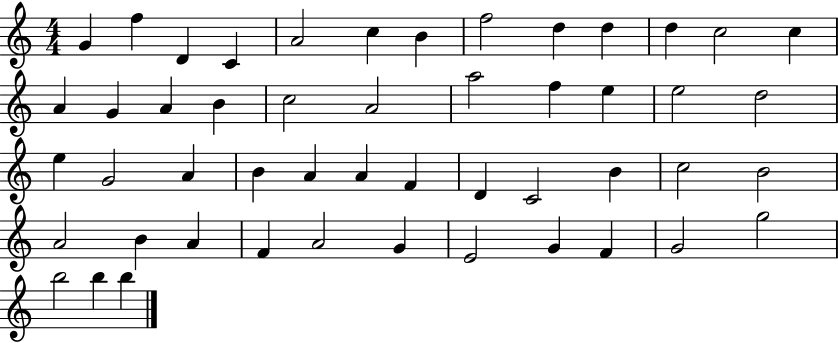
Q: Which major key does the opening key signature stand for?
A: C major